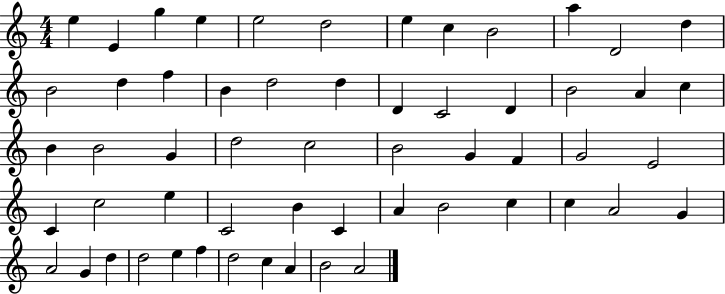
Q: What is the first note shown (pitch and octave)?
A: E5